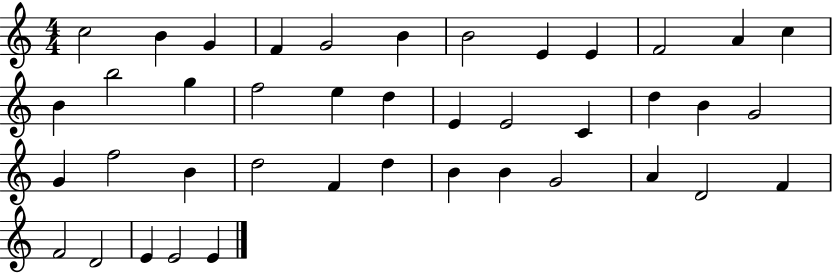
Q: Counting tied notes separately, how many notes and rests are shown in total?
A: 41